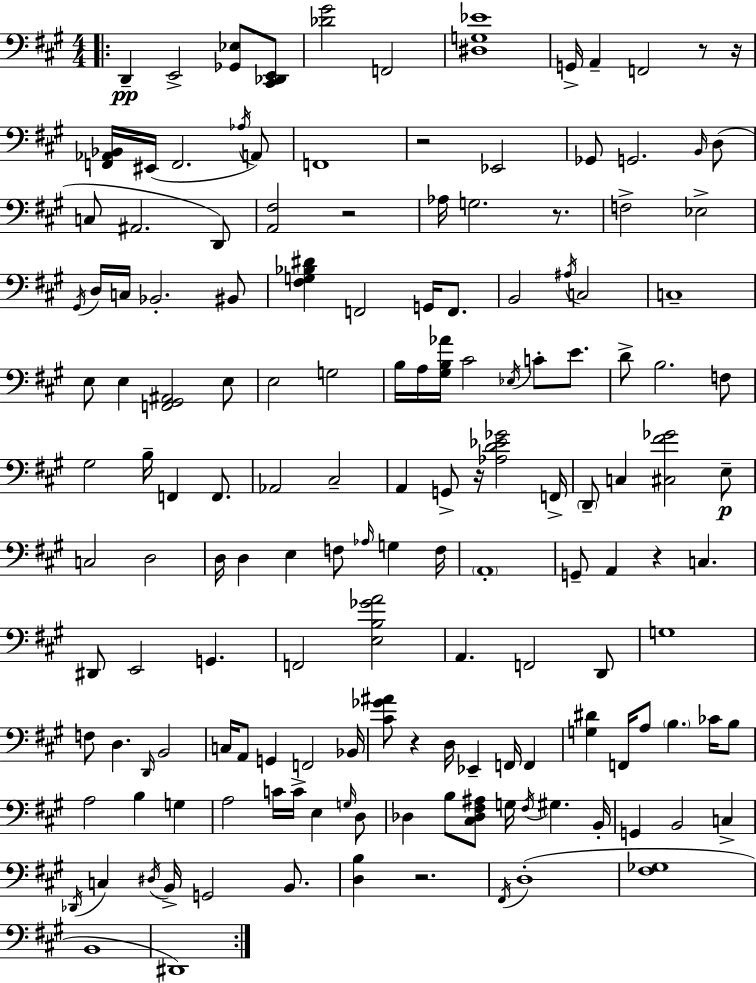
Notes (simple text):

D2/q E2/h [Gb2,Eb3]/e [C#2,Db2,E2]/e [Db4,G#4]/h F2/h [D#3,G3,Eb4]/w G2/s A2/q F2/h R/e R/s [F2,Ab2,Bb2]/s E#2/s F2/h. {Ab3/s} A2/e F2/w R/h Eb2/h Gb2/e G2/h. {B2/s} D3/e C3/e A#2/h. D2/e [A2,F#3]/h R/h Ab3/s G3/h. R/e. F3/h Eb3/h {G#2/s} D3/s C3/s Bb2/h. B#2/e [F#3,G3,Bb3,D#4]/q F2/h G2/s F2/e. B2/h {A#3/s} C3/h C3/w E3/e E3/q [F2,G#2,A#2]/h E3/e E3/h G3/h B3/s A3/s [G#3,B3,Ab4]/s C#4/h {Eb3/s} C4/e E4/e. D4/e B3/h. F3/e G#3/h B3/s F2/q F2/e. Ab2/h C#3/h A2/q G2/e R/s [Ab3,D4,Eb4,Gb4]/h F2/s D2/e C3/q [C#3,F#4,Gb4]/h E3/e C3/h D3/h D3/s D3/q E3/q F3/e {Ab3/s} G3/q F3/s A2/w G2/e A2/q R/q C3/q. D#2/e E2/h G2/q. F2/h [E3,B3,Gb4,A4]/h A2/q. F2/h D2/e G3/w F3/e D3/q. {D2/s} B2/h C3/s A2/e G2/q F2/h Bb2/s [C#4,Gb4,A#4]/e R/q D3/s Eb2/q F2/s F2/q [G3,D#4]/q F2/s A3/e B3/q. Cb4/s B3/e A3/h B3/q G3/q A3/h C4/s C4/s E3/q {G3/s} D3/e Db3/q B3/e [C#3,Db3,F#3,A#3]/e G3/s {F#3/s} G#3/q. B2/s G2/q B2/h C3/q {Db2/s} C3/q {D#3/s} B2/s G2/h B2/e. [D3,B3]/q R/h. {F#2/s} D3/w [F#3,Gb3]/w B2/w D#2/w